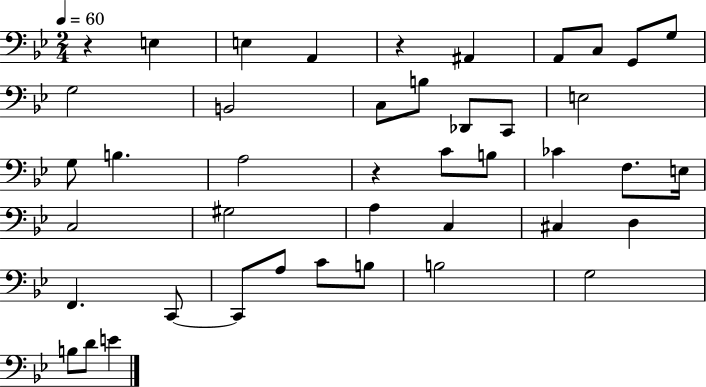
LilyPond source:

{
  \clef bass
  \numericTimeSignature
  \time 2/4
  \key bes \major
  \tempo 4 = 60
  r4 e4 | e4 a,4 | r4 ais,4 | a,8 c8 g,8 g8 | \break g2 | b,2 | c8 b8 des,8 c,8 | e2 | \break g8 b4. | a2 | r4 c'8 b8 | ces'4 f8. e16 | \break c2 | gis2 | a4 c4 | cis4 d4 | \break f,4. c,8~ | c,8 a8 c'8 b8 | b2 | g2 | \break b8 d'8 e'4 | \bar "|."
}